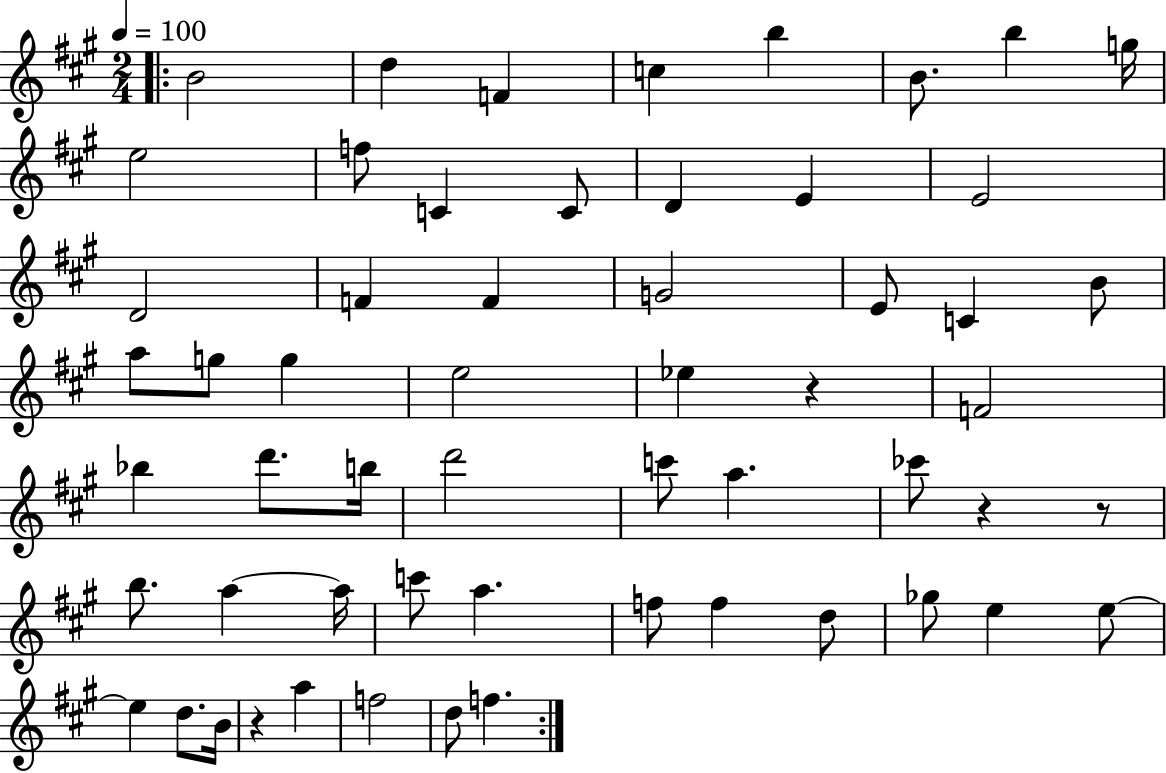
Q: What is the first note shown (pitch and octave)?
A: B4